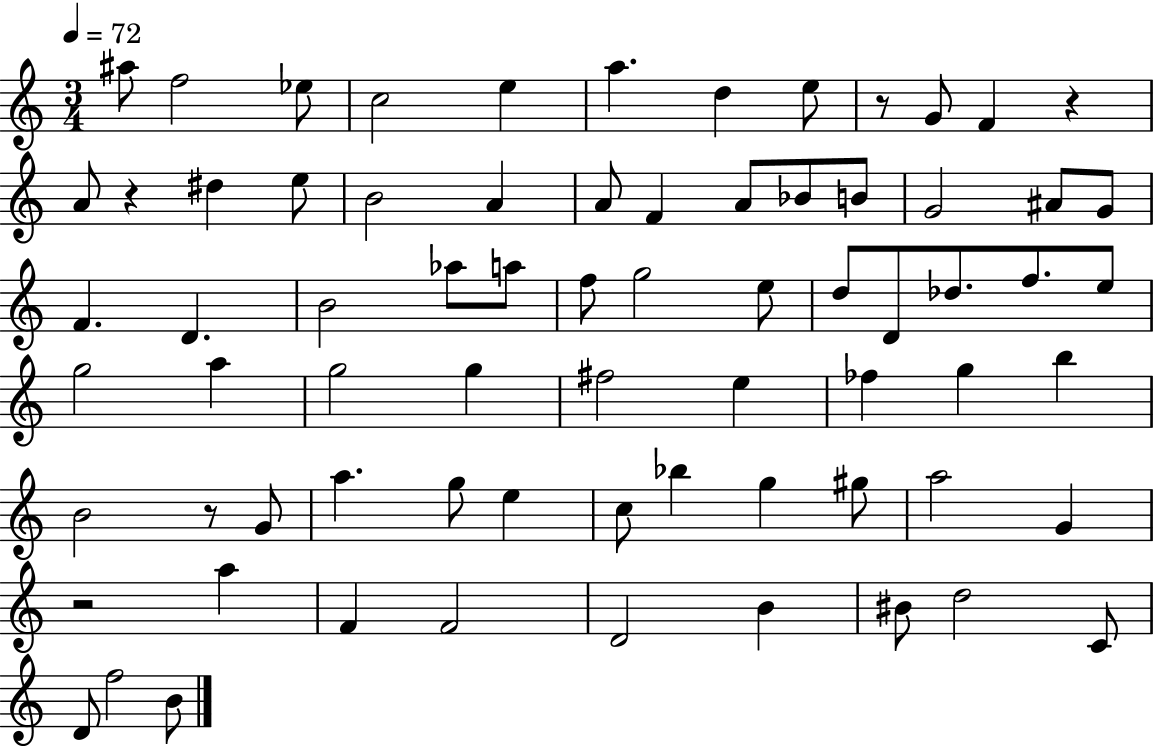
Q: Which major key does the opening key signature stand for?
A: C major